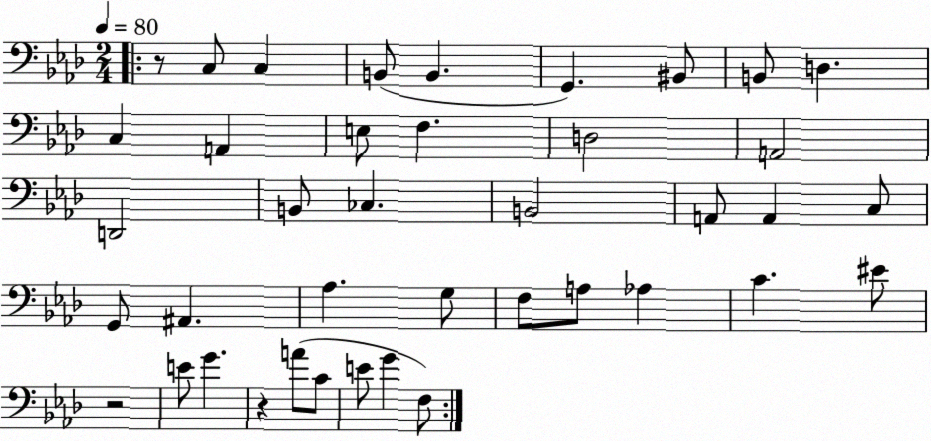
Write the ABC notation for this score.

X:1
T:
M:2/4
L:1/8
Q:1/4=80
K:Ab clef=bass
|: z C, C,2 | (=B,, =B,,3 | G,,3) ^B,, | =B,, =D,3 |
C,2 =A,,2 | =E, F,3 | =D,4 | =A,,4 |
=D,,4 | =B,, _C,3 | =B,,4 | =A,, =A,,2 C, |
G,, ^A,,3 | A,3 G, | F, =A, _A,2 | C3 ^E |
z4 | =E G3 | z2 (=A C | =E G2 F,) :|